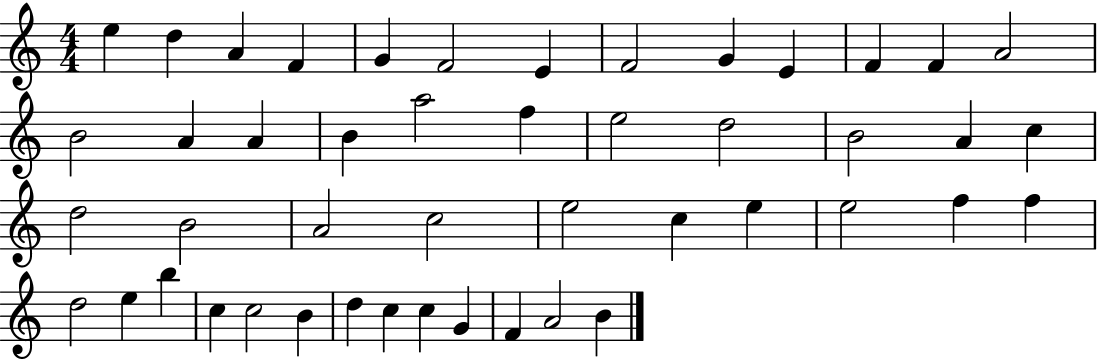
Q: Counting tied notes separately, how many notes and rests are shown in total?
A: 47